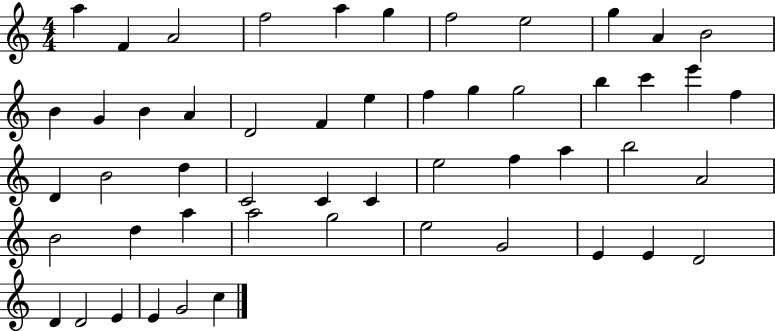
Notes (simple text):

A5/q F4/q A4/h F5/h A5/q G5/q F5/h E5/h G5/q A4/q B4/h B4/q G4/q B4/q A4/q D4/h F4/q E5/q F5/q G5/q G5/h B5/q C6/q E6/q F5/q D4/q B4/h D5/q C4/h C4/q C4/q E5/h F5/q A5/q B5/h A4/h B4/h D5/q A5/q A5/h G5/h E5/h G4/h E4/q E4/q D4/h D4/q D4/h E4/q E4/q G4/h C5/q